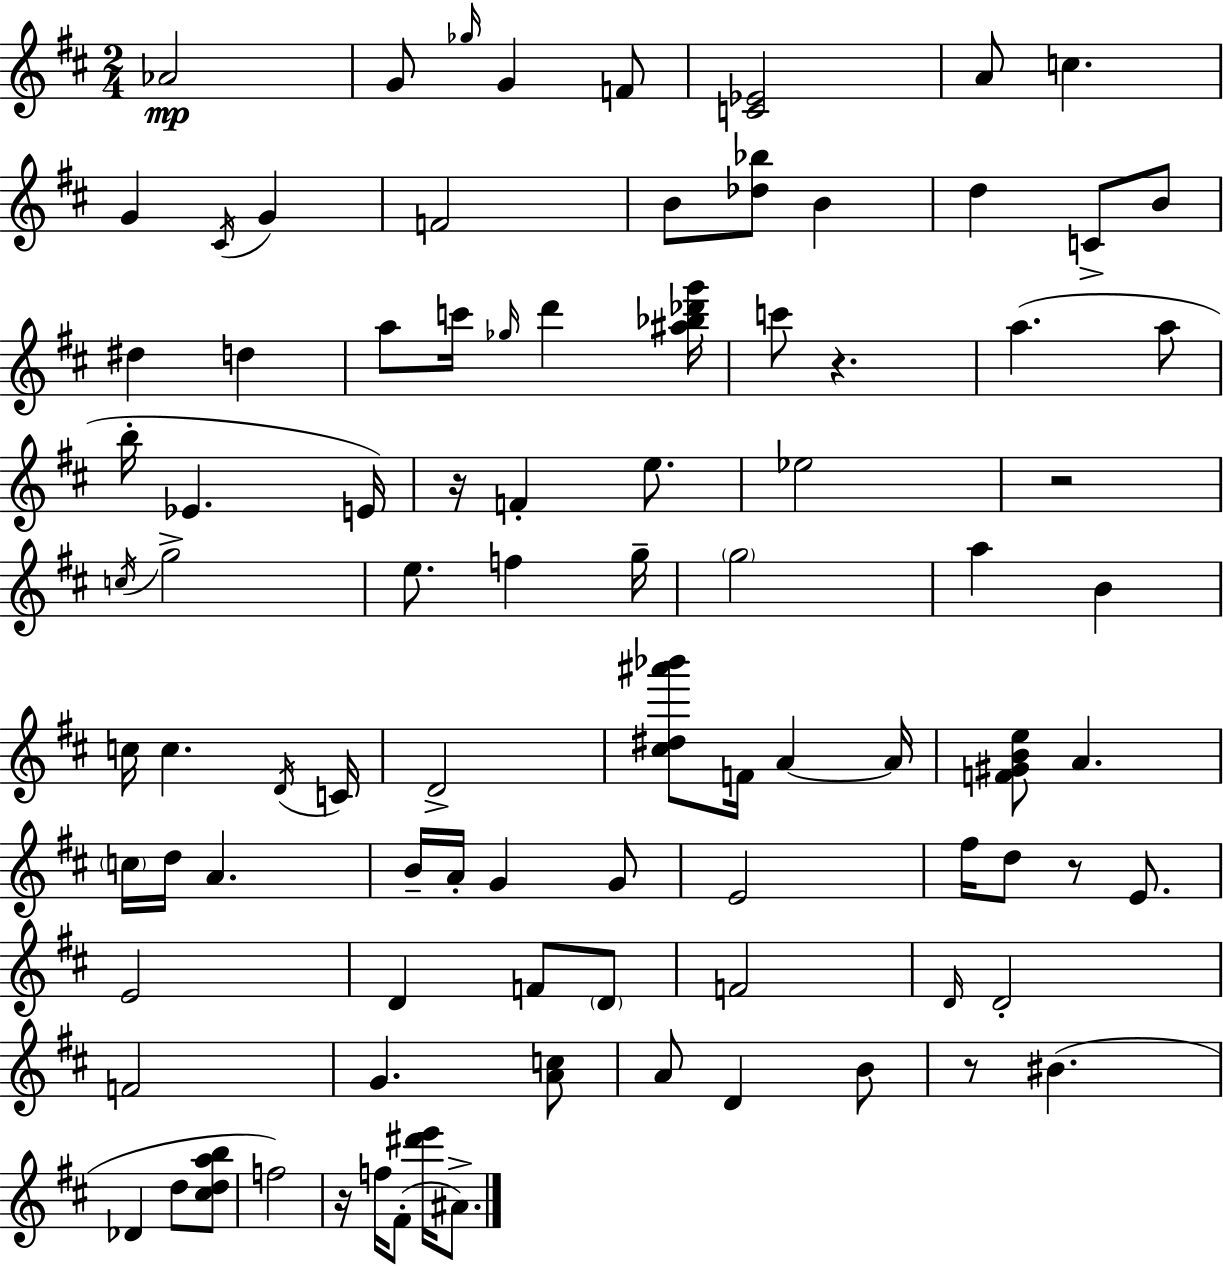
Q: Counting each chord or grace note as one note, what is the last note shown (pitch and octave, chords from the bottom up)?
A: A#4